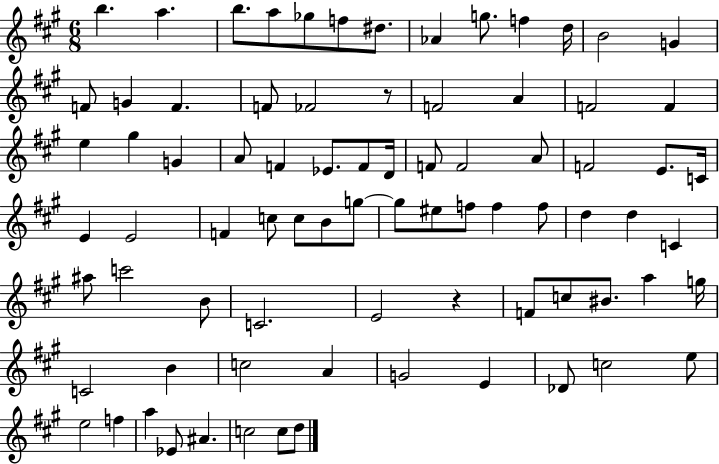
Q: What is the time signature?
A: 6/8